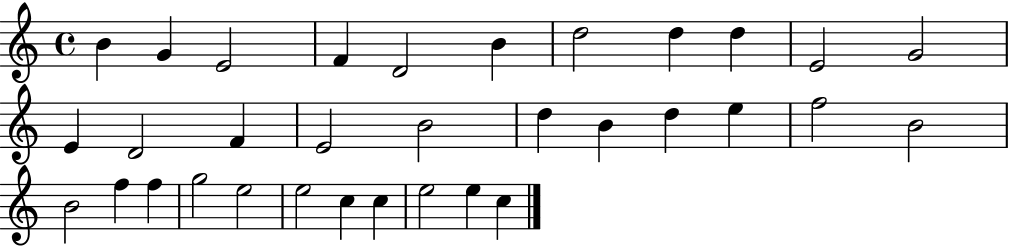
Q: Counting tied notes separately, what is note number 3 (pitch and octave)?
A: E4